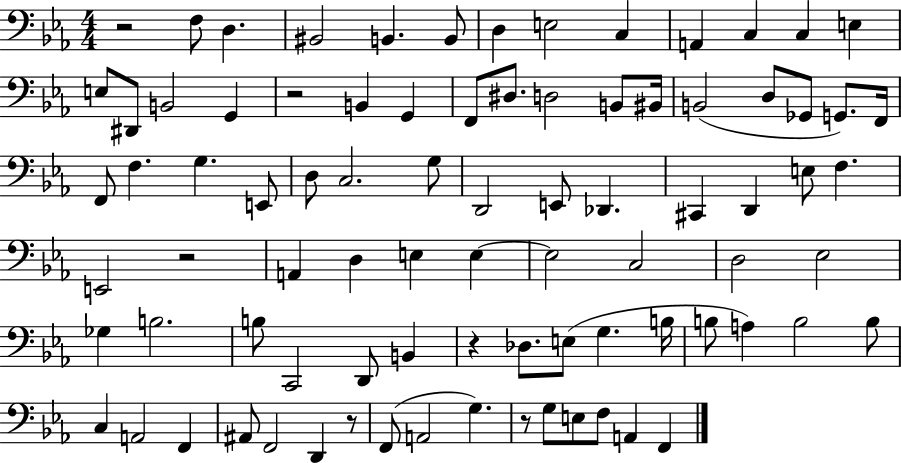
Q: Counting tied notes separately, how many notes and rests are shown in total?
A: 85